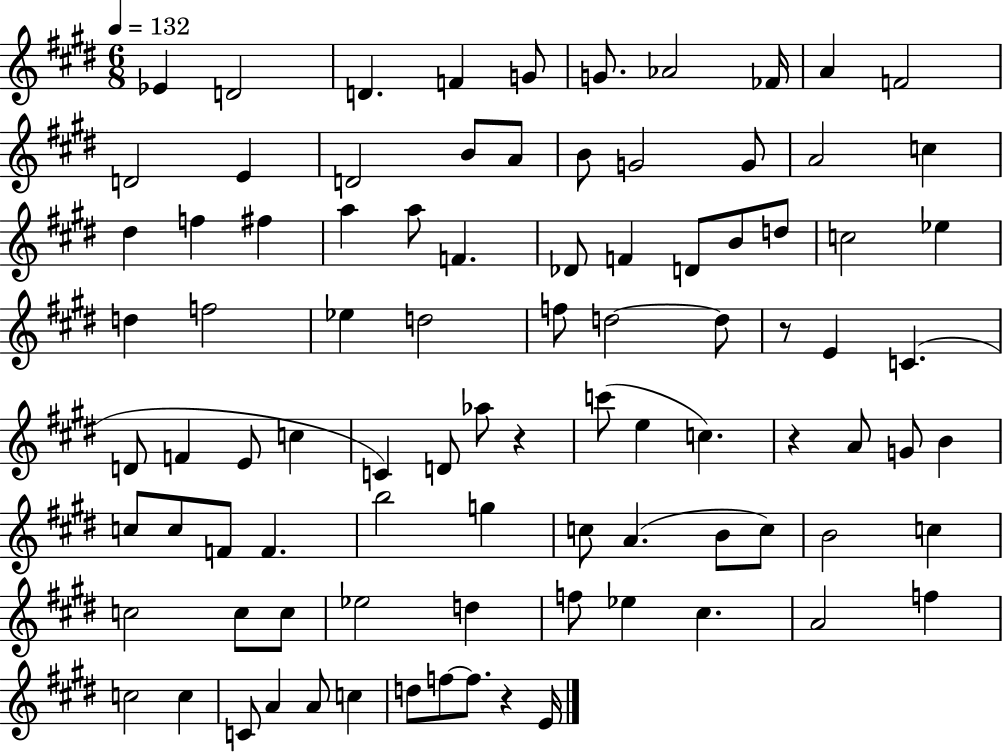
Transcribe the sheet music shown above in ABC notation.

X:1
T:
M:6/8
L:1/8
Q:1/4=132
K:E
_E2 =D4 | =D3 =F2 =G | =G3/2 _A4 _F/2 | A2 =F4 |
=D4 E2 | =D4 B A | B =G4 =G | A4 =c2 |
d2 =f2 ^f2 | a2 a =F3 | _D =F2 =D B =d | =c4 _e2 |
=d2 =f4 | _e2 =d4 | =f =d4- =d | z E2 (=C3 |
=D =F2 E =c2 | =C2) =D _a z2 | (=c' e2 =c3) | z2 A =G B2 |
=c =c =F =F3 | b4 =g2 | =c (A3 B =c) | B4 =c2 |
=c4 =c =c | _e4 =d2 | =f _e2 c3 | A4 =f2 |
=c4 =c2 | =C A2 A =c2 | =d =f- =f3/2 z2 E/2 |]